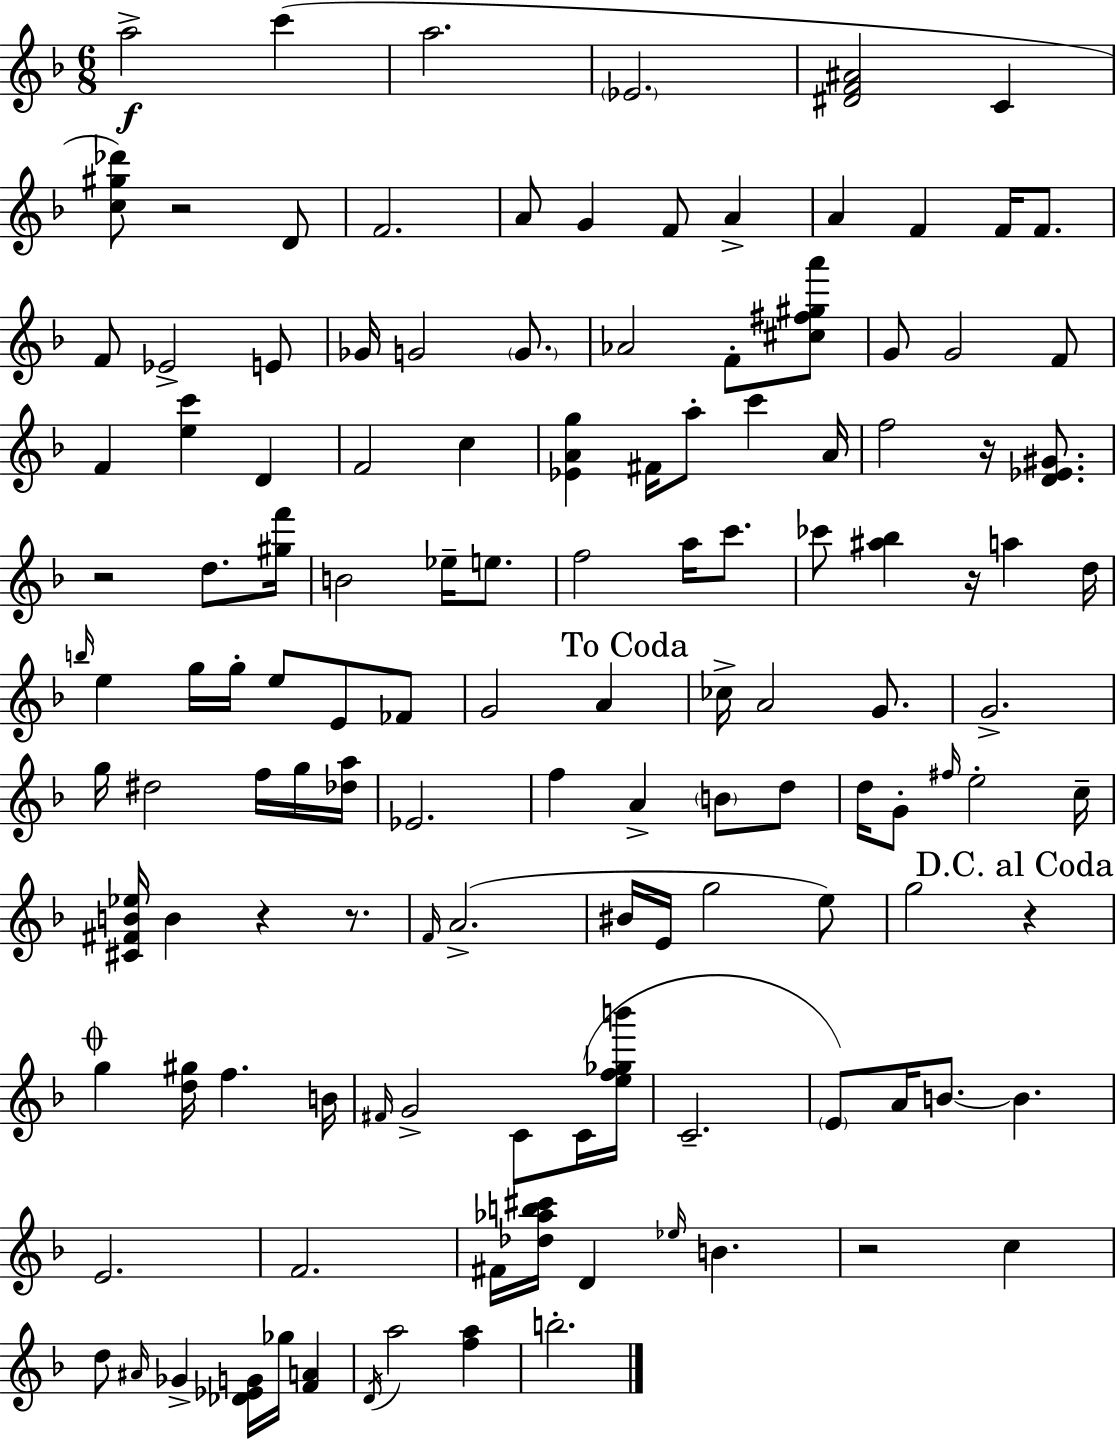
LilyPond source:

{
  \clef treble
  \numericTimeSignature
  \time 6/8
  \key d \minor
  a''2->\f c'''4( | a''2. | \parenthesize ees'2. | <dis' f' ais'>2 c'4 | \break <c'' gis'' des'''>8) r2 d'8 | f'2. | a'8 g'4 f'8 a'4-> | a'4 f'4 f'16 f'8. | \break f'8 ees'2-> e'8 | ges'16 g'2 \parenthesize g'8. | aes'2 f'8-. <cis'' fis'' gis'' a'''>8 | g'8 g'2 f'8 | \break f'4 <e'' c'''>4 d'4 | f'2 c''4 | <ees' a' g''>4 fis'16 a''8-. c'''4 a'16 | f''2 r16 <d' ees' gis'>8. | \break r2 d''8. <gis'' f'''>16 | b'2 ees''16-- e''8. | f''2 a''16 c'''8. | ces'''8 <ais'' bes''>4 r16 a''4 d''16 | \break \grace { b''16 } e''4 g''16 g''16-. e''8 e'8 fes'8 | g'2 a'4 | \once \override Score.RehearsalMark.break-visibility = #begin-of-line-invisible \once \override Score.RehearsalMark.self-alignment-X = #RIGHT \mark "To Coda" ces''16-> a'2 g'8. | g'2.-> | \break g''16 dis''2 f''16 g''16 <des'' a''>16 | ees'2. | f''4 a'4-> \parenthesize b'8 d''8 | d''16 g'8-. \grace { fis''16 } e''2-. c''16-- | \break <cis' fis' b' ees''>16 b'4 r4 r8. | \grace { f'16 }( a'2.-> | bis'16 e'16 g''2 e''8) | g''2 r4 | \break \once \override Score.RehearsalMark.break-visibility = #begin-of-line-invisible \once \override Score.RehearsalMark.self-alignment-X = #RIGHT \mark "D.C. al Coda" <>^\markup { \musicglyph "scripts.coda" } g''4 <d'' gis''>16 f''4. b'16 | \grace { fis'16 } g'2-> c'8 c'16( <e'' f'' ges'' b'''>16 | c'2.-- | \parenthesize e'8) a'16 b'8.~ b'4. | \break e'2. | f'2. | fis'16 <des'' aes'' b'' cis'''>16 d'4 \grace { ees''16 } b'4. | r2 c''4 | \break d''8 \grace { ais'16 } ges'4-> <des' ees' g'>16 ges''16 <f' a'>4 | \acciaccatura { d'16 } a''2 <f'' a''>4 | b''2.-. | \bar "|."
}